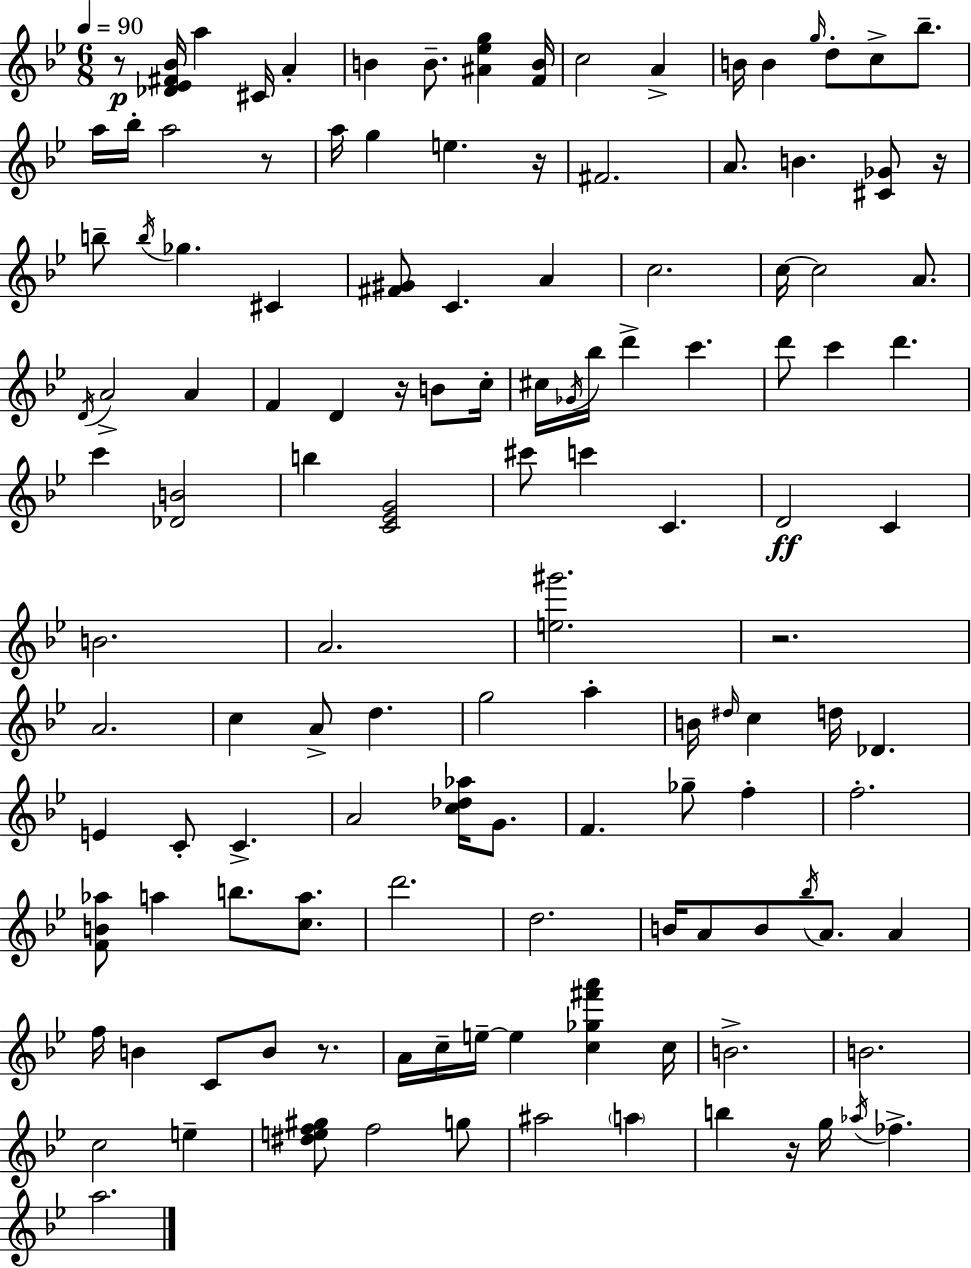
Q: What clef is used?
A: treble